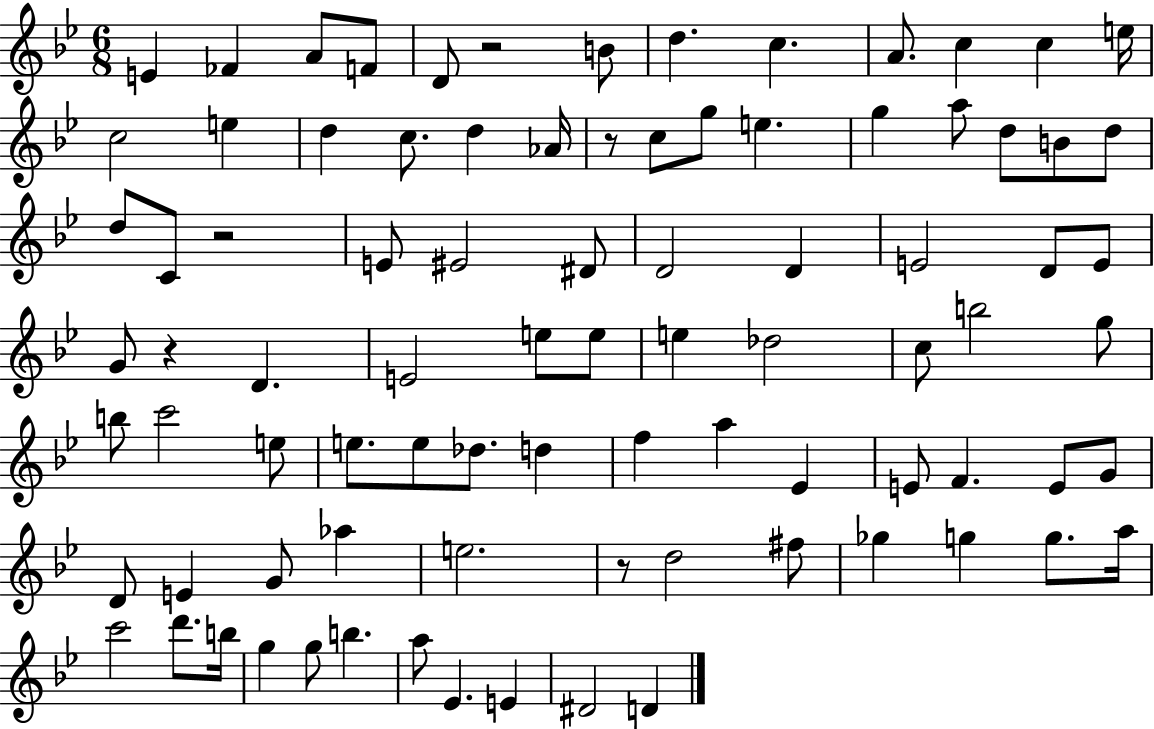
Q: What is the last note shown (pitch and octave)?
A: D4